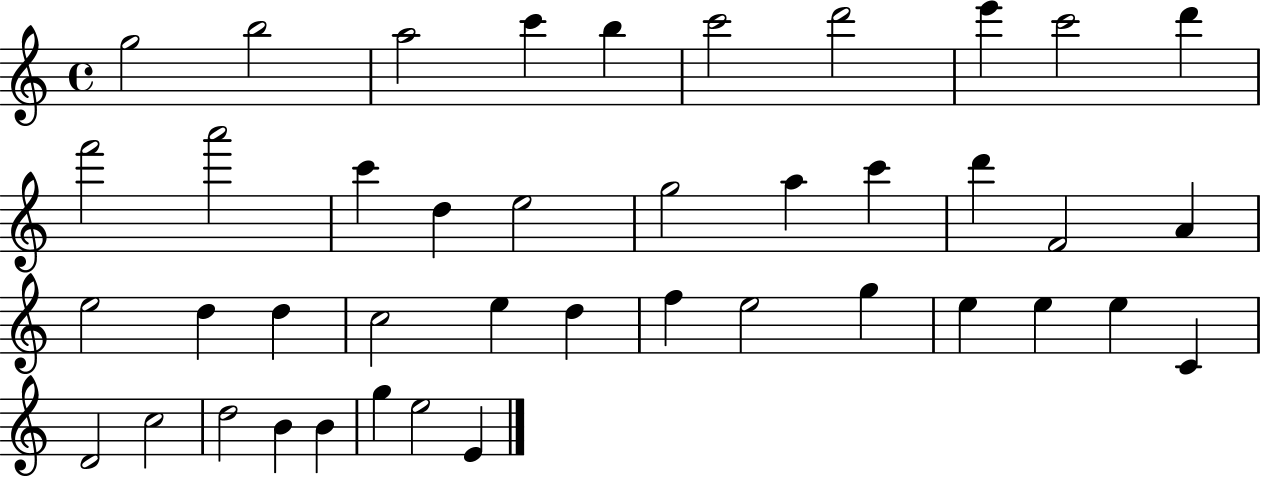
X:1
T:
M:C
L:1/8
K:C
g4 b4 | a4 c'2 b2 | c'4 d'4 | e'2 c'4 d'2 |
f'4 a'4 | c'2 d2 e4 | g4 a2 c'2 | d'2 F4 A2 |
e4 d2 d2 | c4 e2 d2 | f2 e4 g2 | e2 e2 e2 C2 |
D4 c4 | d4 B2 B2 | g2 e4 E2 |]